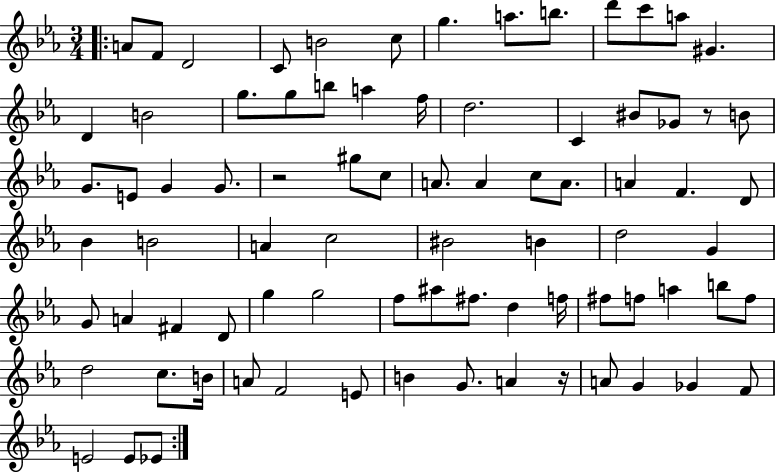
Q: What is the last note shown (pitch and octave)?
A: Eb4